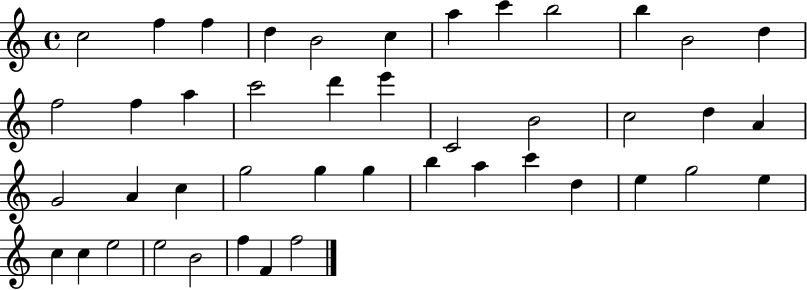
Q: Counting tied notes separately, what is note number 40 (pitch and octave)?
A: E5